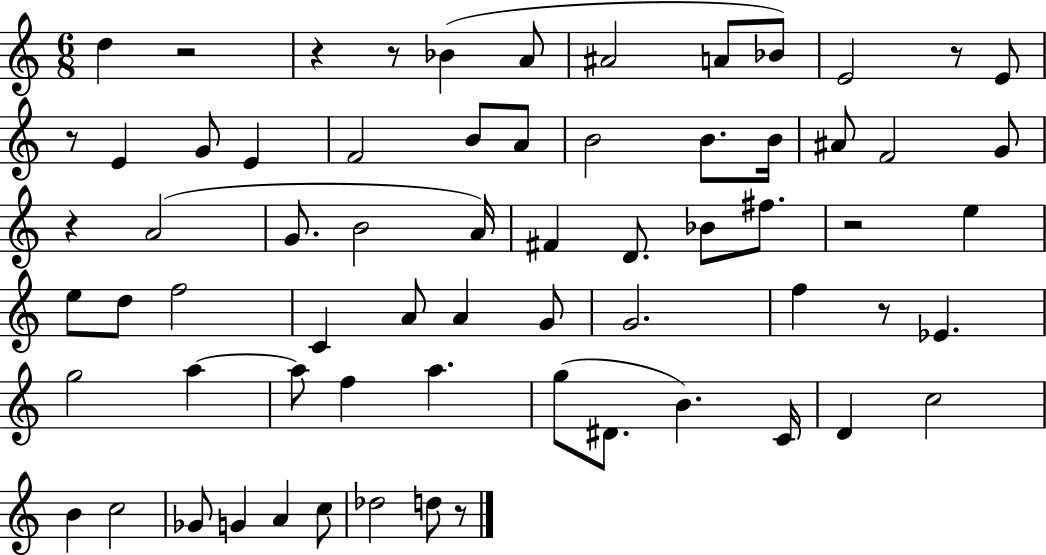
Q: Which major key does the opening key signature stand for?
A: C major